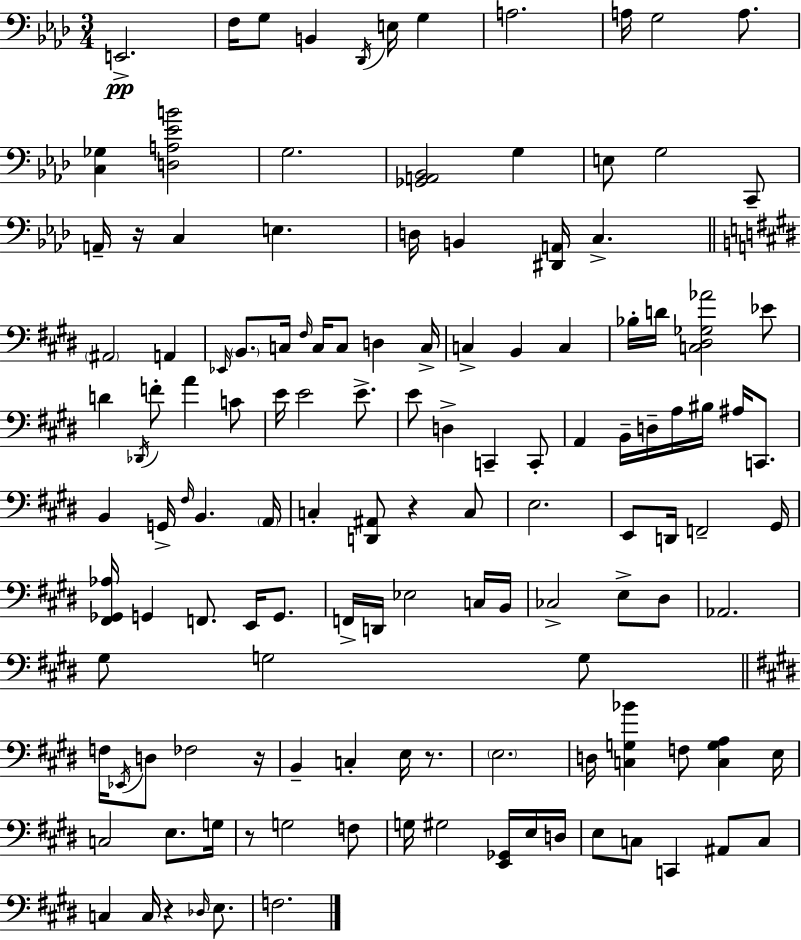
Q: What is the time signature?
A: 3/4